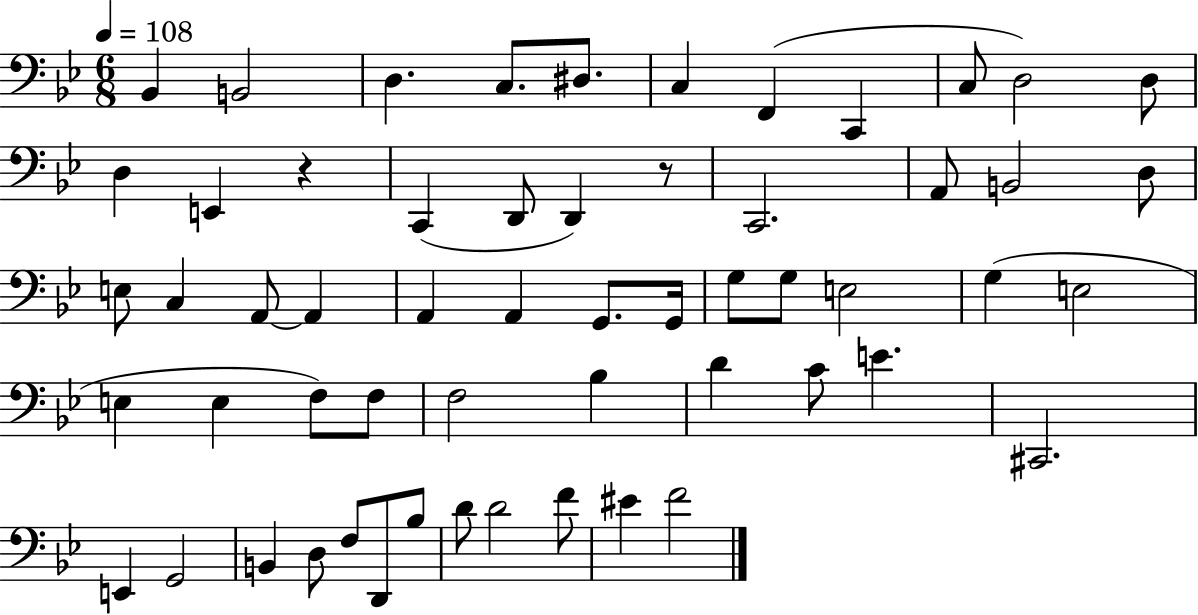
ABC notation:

X:1
T:
M:6/8
L:1/8
Q:1/4=108
K:Bb clef=bass
B,,2 =B,,4 | D,3 C,3/2 ^D,3/2 | C,2 (F,,2 C,,2 | C, D,4) D, |
D,2 =E,,2 z2 | (C,,2 D,, D,,2) z | C,,6 | A,, =B,,4 D, |
=E, C,2 A,,- A,,2 | A,,2 A,,2 G,,3/2 G,,/2 | G, G, =E,4 | (G,2 =E,4 |
=E,2 =E,2 F,) F, | F,4 B,2 | D2 C =E3 | ^C,,6 |
=E,,2 G,,4 | =B,,2 D, F, D,, _B, | D D4 F | ^E2 F4 |]